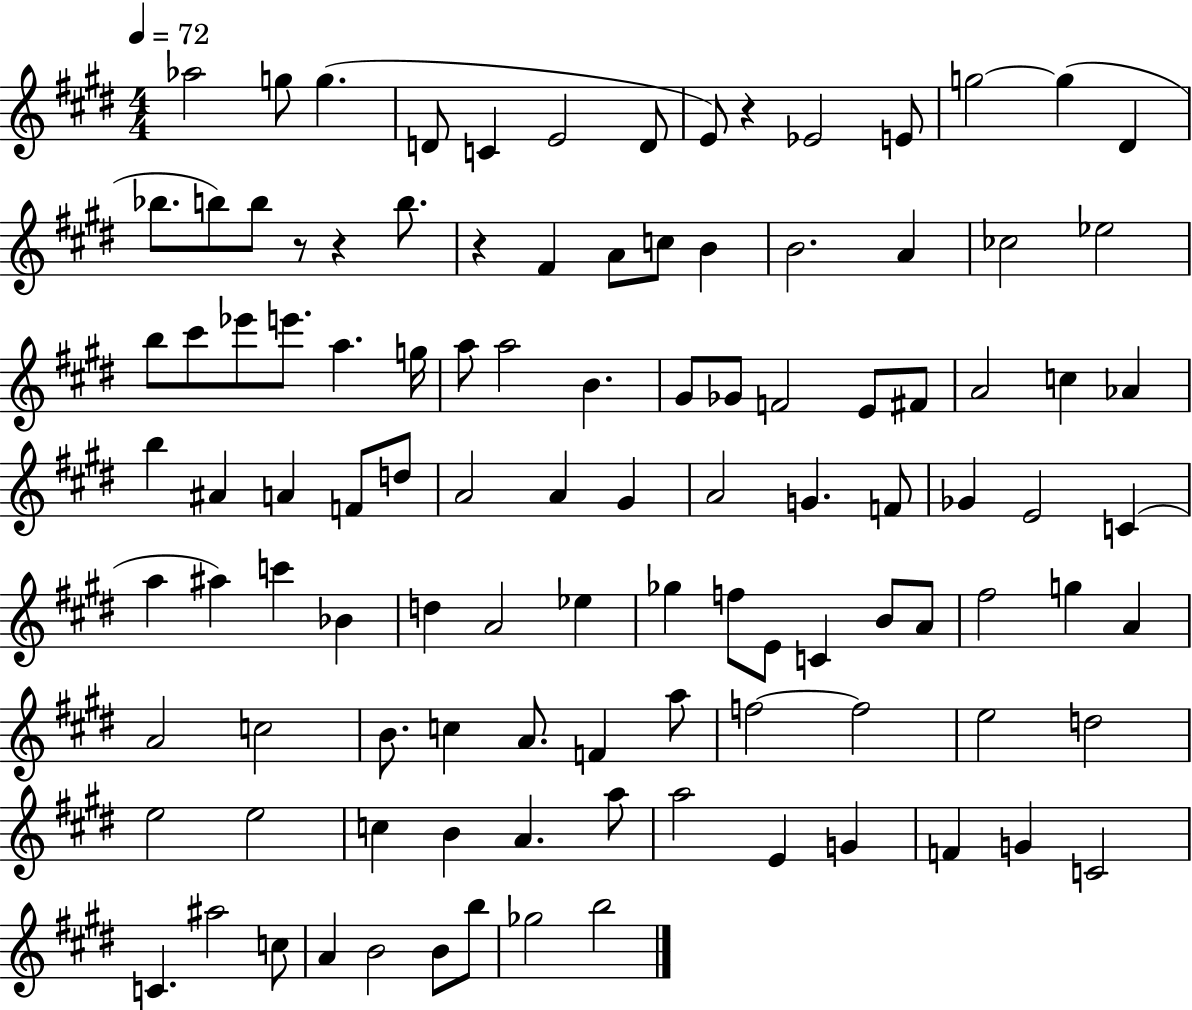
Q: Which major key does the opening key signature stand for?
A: E major